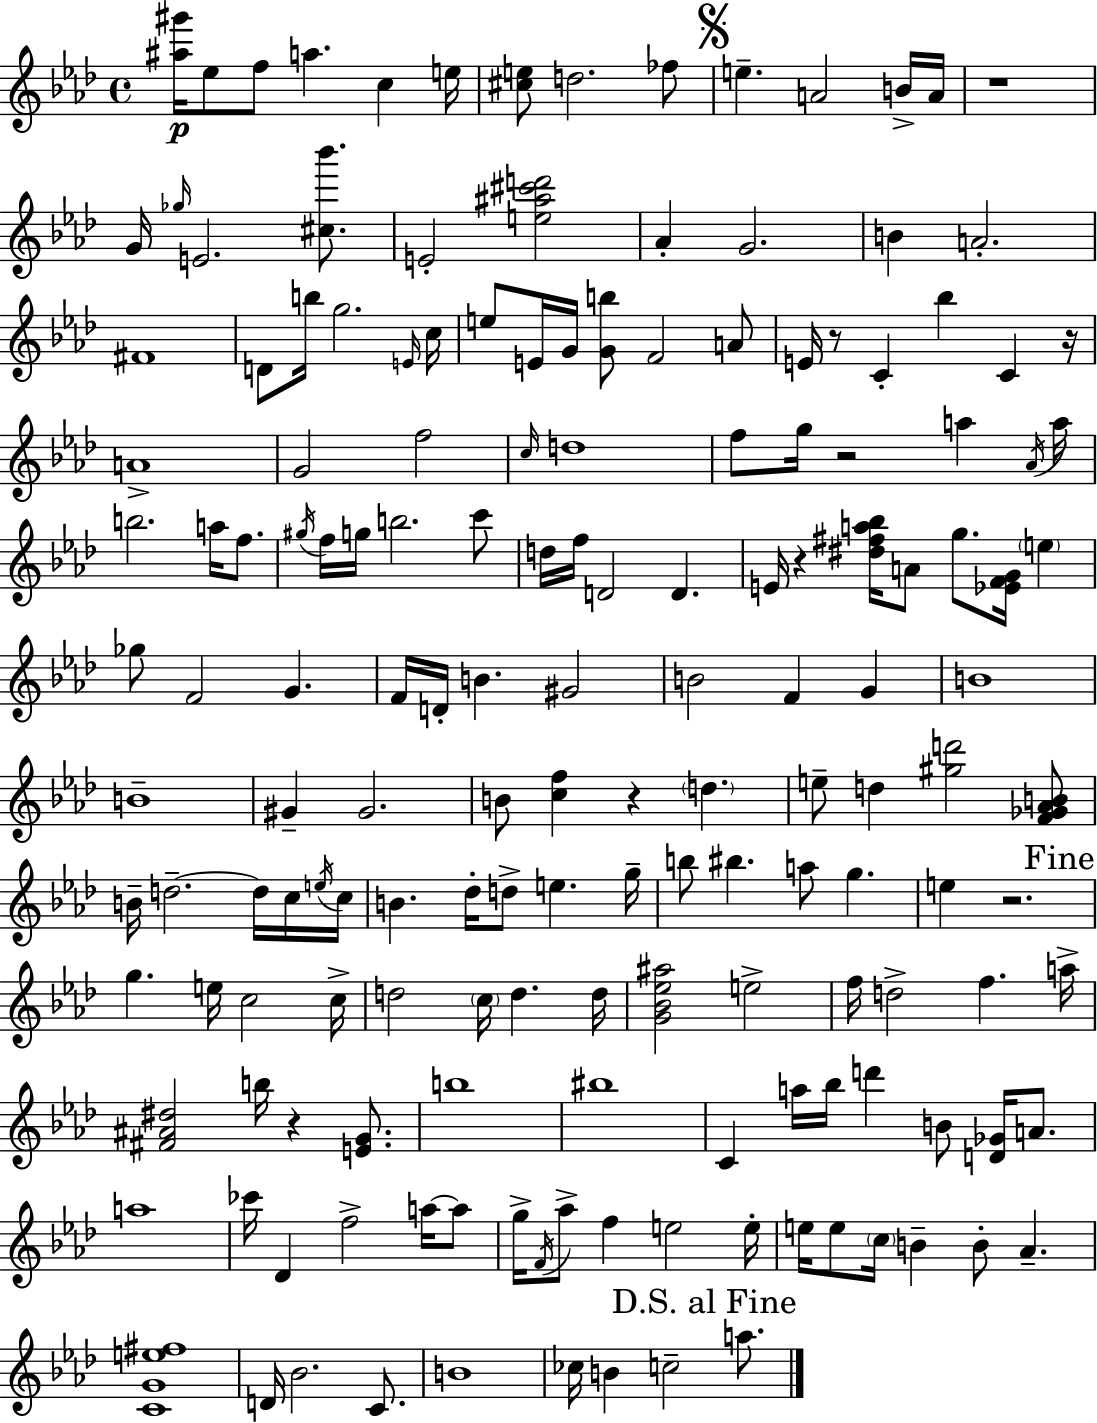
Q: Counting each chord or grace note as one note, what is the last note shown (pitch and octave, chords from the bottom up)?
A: A5